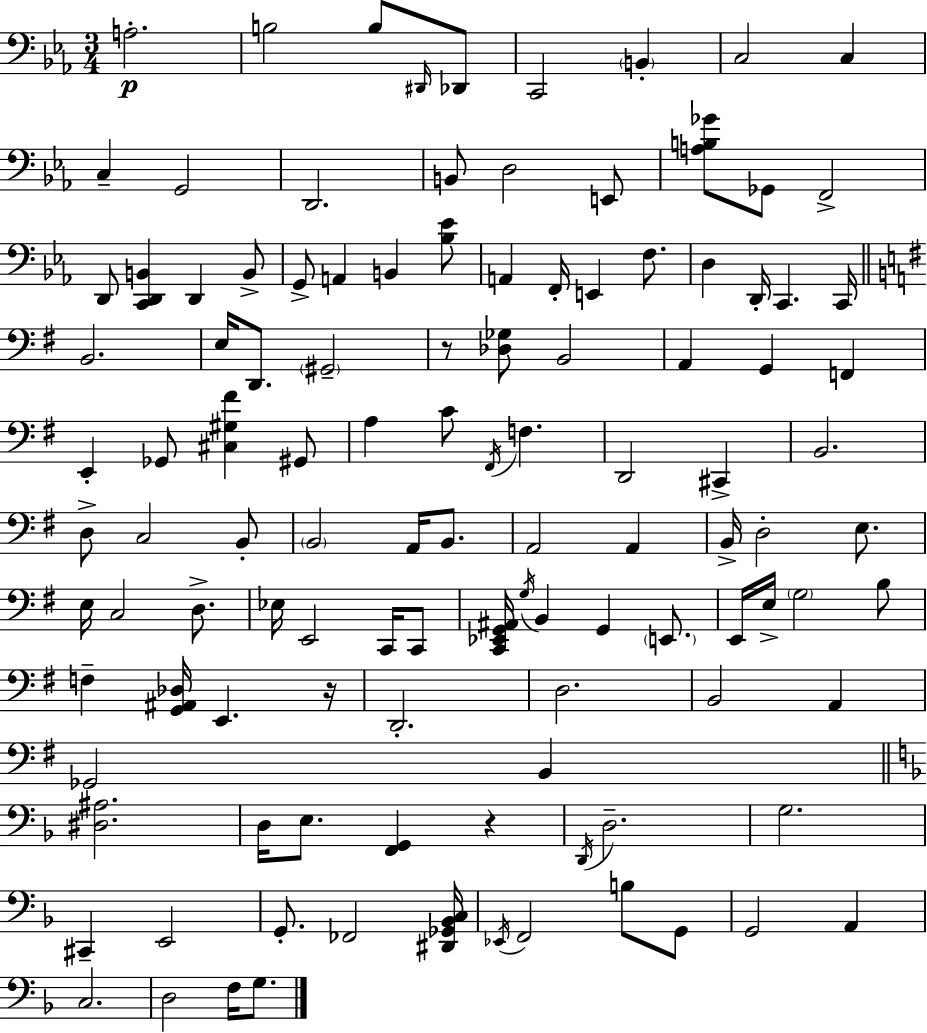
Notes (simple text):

A3/h. B3/h B3/e {D#2/s} Db2/e C2/h B2/q C3/h C3/q C3/q G2/h D2/h. B2/e D3/h E2/e [A3,B3,Gb4]/e Gb2/e F2/h D2/e [C2,D2,B2]/q D2/q B2/e G2/e A2/q B2/q [Bb3,Eb4]/e A2/q F2/s E2/q F3/e. D3/q D2/s C2/q. C2/s B2/h. E3/s D2/e. G#2/h R/e [Db3,Gb3]/e B2/h A2/q G2/q F2/q E2/q Gb2/e [C#3,G#3,F#4]/q G#2/e A3/q C4/e {F#2/s} F3/q. D2/h C#2/q B2/h. D3/e C3/h B2/e B2/h A2/s B2/e. A2/h A2/q B2/s D3/h E3/e. E3/s C3/h D3/e. Eb3/s E2/h C2/s C2/e [C2,Eb2,G2,A#2]/s {G3/s} B2/q G2/q E2/e. E2/s E3/s G3/h B3/e F3/q [G2,A#2,Db3]/s E2/q. R/s D2/h. D3/h. B2/h A2/q Gb2/h B2/q [D#3,A#3]/h. D3/s E3/e. [F2,G2]/q R/q {D2/s} D3/h. G3/h. C#2/q E2/h G2/e. Fb2/h [D#2,Gb2,Bb2,C3]/s {Eb2/s} F2/h B3/e G2/e G2/h A2/q C3/h. D3/h F3/s G3/e.